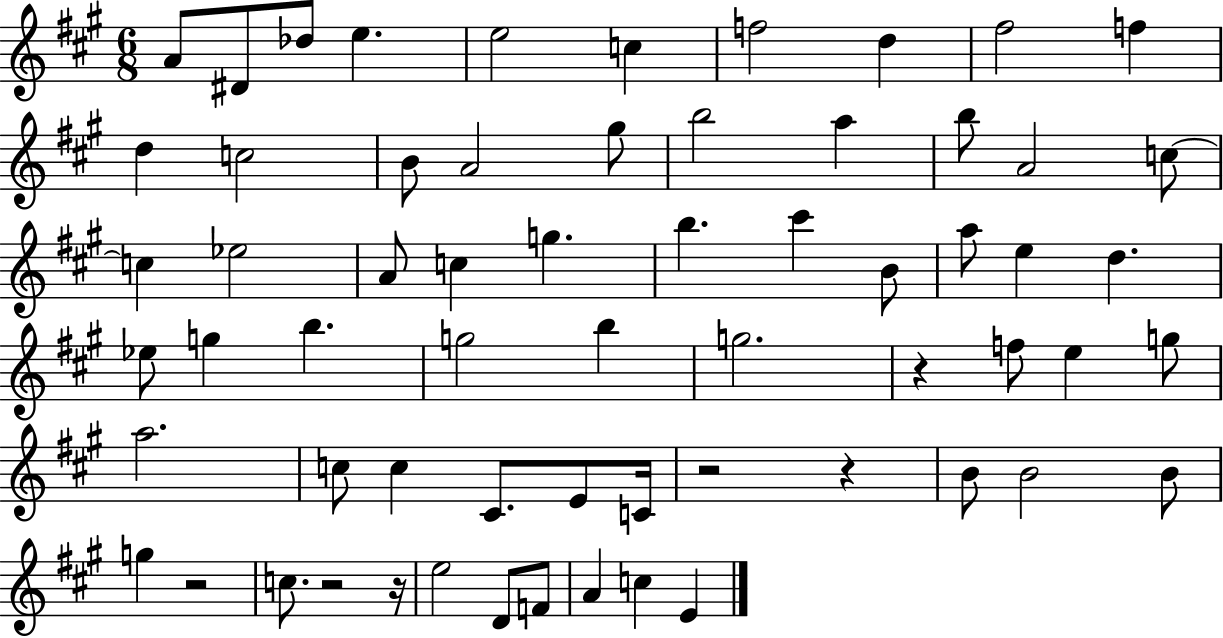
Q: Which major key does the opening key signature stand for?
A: A major